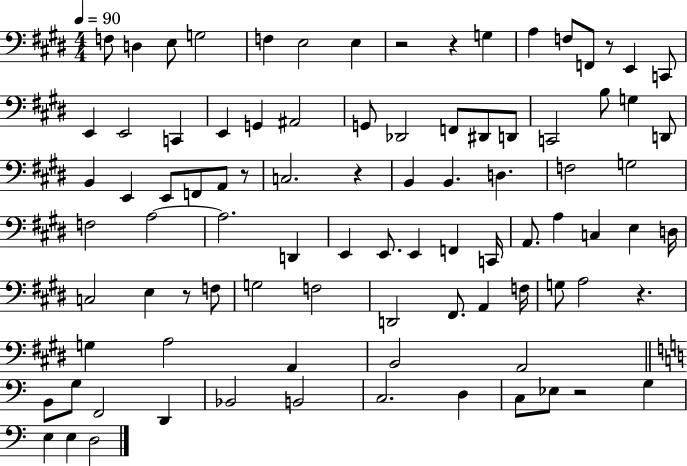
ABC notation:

X:1
T:
M:4/4
L:1/8
Q:1/4=90
K:E clef=bass
=F, =D,2 E, =G,4 | =F,2 E,4 E,2 | z4 z2 =G,2 | A,2 =F, =F,, z E,,2 =C,, |
E,,2 E,,4 =C,,2 | E,,2 =G,,2 ^A,,4 | =G,, _D,,4 =F,, ^D,, =D,, | =C,,4 B, =G,2 =D,, |
B,,2 E,,2 E,, =F,, A,, z | =C,6 z2 | B,,2 B,,3 =D,3 | =F,4 =G,4 |
=F,4 A,4- | A,6 =D,,2 | E,,2 E,,3/2 E,,2 =F,,2 =C,,/2 | A,,3/2 A,2 =C,2 E,2 =D,/2 |
=C,4 E,2 z =F, | =G,4 =F,4 | =D,,4 F,,3/2 A,,2 =F,/2 | =G, A,4 z3 |
=G,2 A,4 A,,2 | B,,4 A,,4 ||
K:C clef=bass
B,, G, F,,4 D,,2 | _B,,4 =B,,4 | C,6 D,2 | C, _E, z4 G,2 |
E,2 E,2 D,4 |]